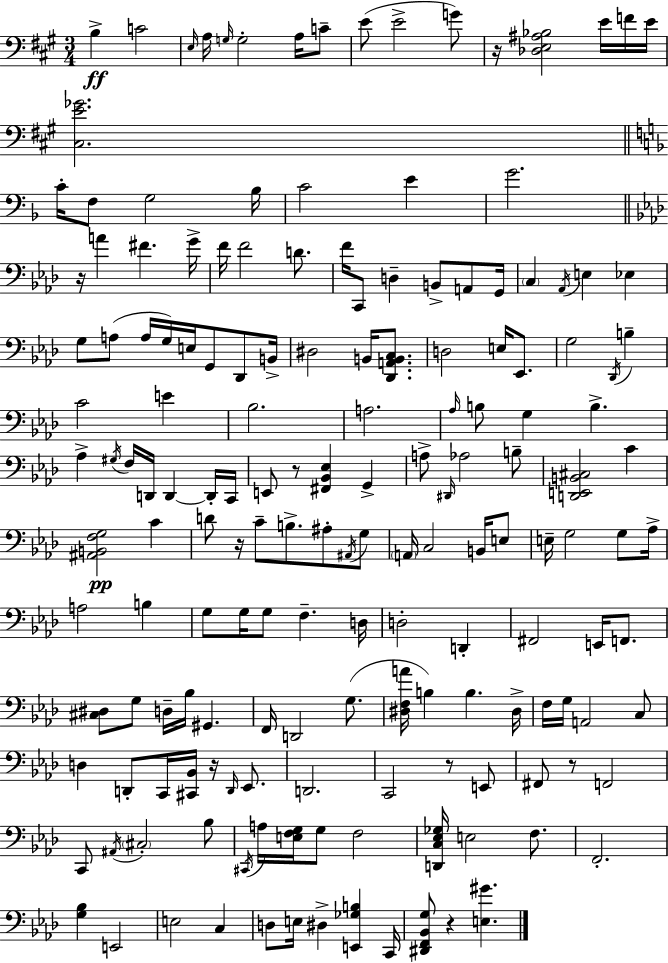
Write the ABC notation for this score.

X:1
T:
M:3/4
L:1/8
K:A clef=bass
!ff!!accent!B,2 =C4 | {E,/2} A,/2 {=G,/2} .=G,4 A,/2 !tenuto!=C | (E !accent!E4 =G) | z/2 [_D,E,^A,_B,]4 E/2 =F/2 E/2 |
[C,E_G]6 ||
K:Dm clef=bass
.C/2 F, G,4 B,/2 | C4 E2 | G6 ||
K:Ab clef=bass
z/2 =A2 ^F3 !accent!G/2 | F/2 F4 =D3/2 | F/2 C,, !tenuto!=D,2 !accent!=B,, =A,, G,,/2 | C,2 {/A,,/2} =E,2 _E,2 |
G, (=A, =A,/2 G,/2) =E,/2 G,, D,, !accent!=B,,/2 | ^D,4 =B,,/2 [_D,,=A,,=B,,C,]3/2 | =D,4 =E,/2 _E,,3/2 | G,4 {/D,,/2} !tenuto!=B,2 |
C4 =E2 | B,6 | =A,6 | {A,/2} =B, G,2 !accent!=B,3 |
!accent!A,2 {/^G,/2} F,/2 =D,,/2 =D,,2- .=D,,/2 C,,/2 | =E,, z [^F,,B,,_E,]2 !accent!G,,2 | !accent!=A, {^D,,/2} _A,4 !tenuto!=B, | [=D,,=E,,=B,,^C,]4 =C2 |
!pp![^A,,=B,,F,G,]4 C2 | =D z/2 !tenuto!C !accent!=B,3/2 .^A, {/^A,,/2} G, | =A,,/2 C,4 =B,,/2 =E, | !tenuto!=E,/2 G,4 G, !accent!A,/2 |
=A,4 =B,2 | G, G,/2 G, !tenuto!F,3 =D,/2 | .=D,4 .=D,,2 | ^F,,4 =E,,/2 =F,,3/2 |
[^C,^D,] G, !tenuto!=D,/2 B,/2 ^G,,3 | F,,/2 =D,,4 (G,3/2 | [^D,F,=A]/2 =B,2) =B,3 !accent!^D,/2 | F,/2 G,/2 =A,,4 C, |
=D,2 .=D,, C,,/2 [^C,,B,,]/2 z/2 {=D,,/2} E,,3/2 | =D,,6 | C,,4 z =E,, | ^F,, z =F,,4 |
C,, {/^A,,/2} .^C,4 B, | {/^C,,/2} =A,/2 [=E,F,G,]/2 G, F,4 | [=D,,C,E,_G,]/2 =E,4 F,3/2 | .F,,6 |
[G,B,]2 =E,,4 | =E,4 C,2 | =D, =E,/2 !accent!^D,2 [=E,,_G,=B,]2 C,,/2 | [^D,,F,,B,,G,] z2 [=E,^G]3 |]